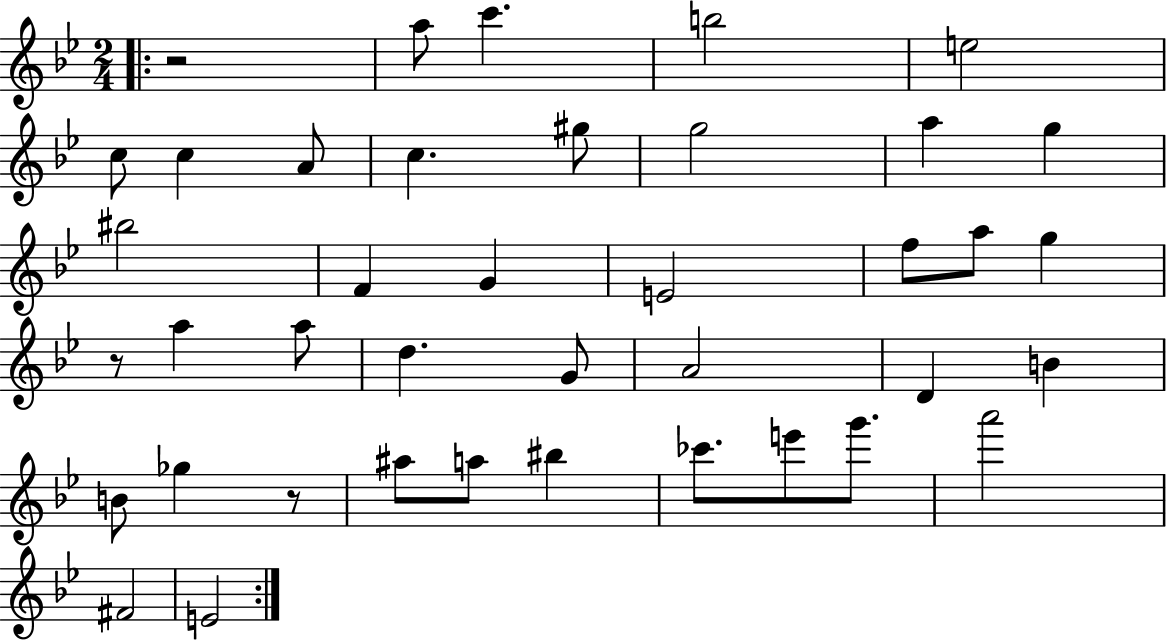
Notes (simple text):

R/h A5/e C6/q. B5/h E5/h C5/e C5/q A4/e C5/q. G#5/e G5/h A5/q G5/q B#5/h F4/q G4/q E4/h F5/e A5/e G5/q R/e A5/q A5/e D5/q. G4/e A4/h D4/q B4/q B4/e Gb5/q R/e A#5/e A5/e B#5/q Cb6/e. E6/e G6/e. A6/h F#4/h E4/h